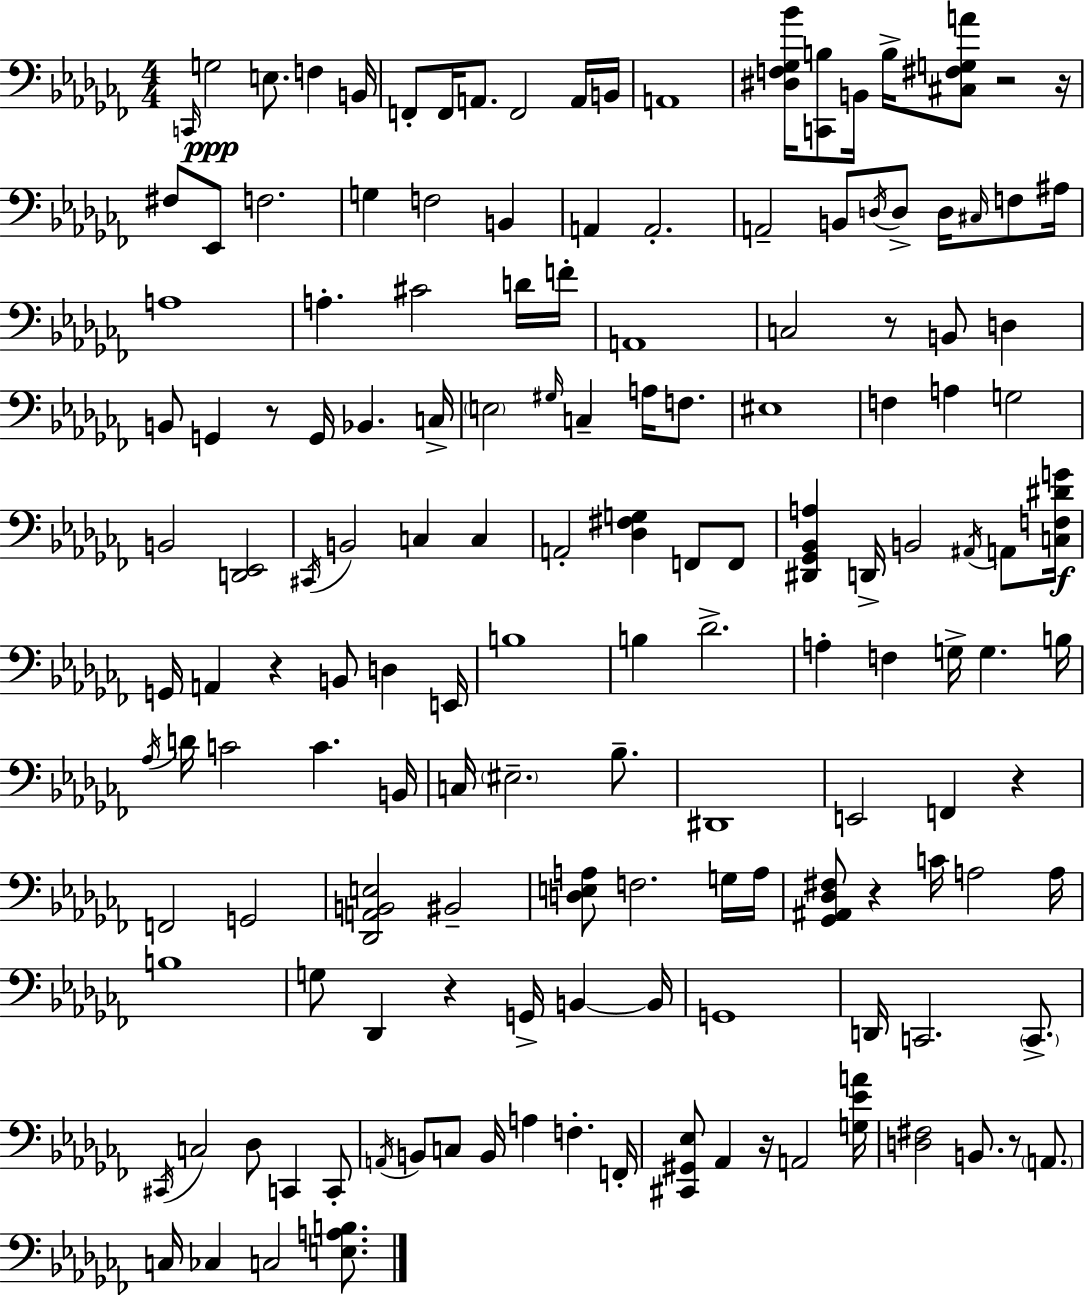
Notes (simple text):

{C2/s} G3/h E3/e. F3/q B2/s F2/e F2/s A2/e. F2/h A2/s B2/s A2/w [D#3,F3,Gb3,Bb4]/s [C2,B3]/e B2/s B3/s [C#3,F#3,G3,A4]/e R/h R/s F#3/e Eb2/e F3/h. G3/q F3/h B2/q A2/q A2/h. A2/h B2/e {D3/s} D3/e D3/s {C#3/s} F3/e A#3/s A3/w A3/q. C#4/h D4/s F4/s A2/w C3/h R/e B2/e D3/q B2/e G2/q R/e G2/s Bb2/q. C3/s E3/h {G#3/s} C3/q A3/s F3/e. E#3/w F3/q A3/q G3/h B2/h [D2,Eb2]/h {C#2/s} B2/h C3/q C3/q A2/h [Db3,F#3,G3]/q F2/e F2/e [D#2,Gb2,Bb2,A3]/q D2/s B2/h {A#2/s} A2/e [C3,F3,D#4,G4]/s G2/s A2/q R/q B2/e D3/q E2/s B3/w B3/q Db4/h. A3/q F3/q G3/s G3/q. B3/s {Ab3/s} D4/s C4/h C4/q. B2/s C3/s E#3/h. Bb3/e. D#2/w E2/h F2/q R/q F2/h G2/h [Db2,A2,B2,E3]/h B#2/h [D3,E3,A3]/e F3/h. G3/s A3/s [Gb2,A#2,Db3,F#3]/e R/q C4/s A3/h A3/s B3/w G3/e Db2/q R/q G2/s B2/q B2/s G2/w D2/s C2/h. C2/e. {C#2/s} C3/h Db3/e C2/q C2/e {A2/s} B2/e C3/e B2/s A3/q F3/q. F2/s [C#2,G#2,Eb3]/e Ab2/q R/s A2/h [G3,Eb4,A4]/s [D3,F#3]/h B2/e. R/e A2/e. C3/s Cb3/q C3/h [E3,A3,B3]/e.